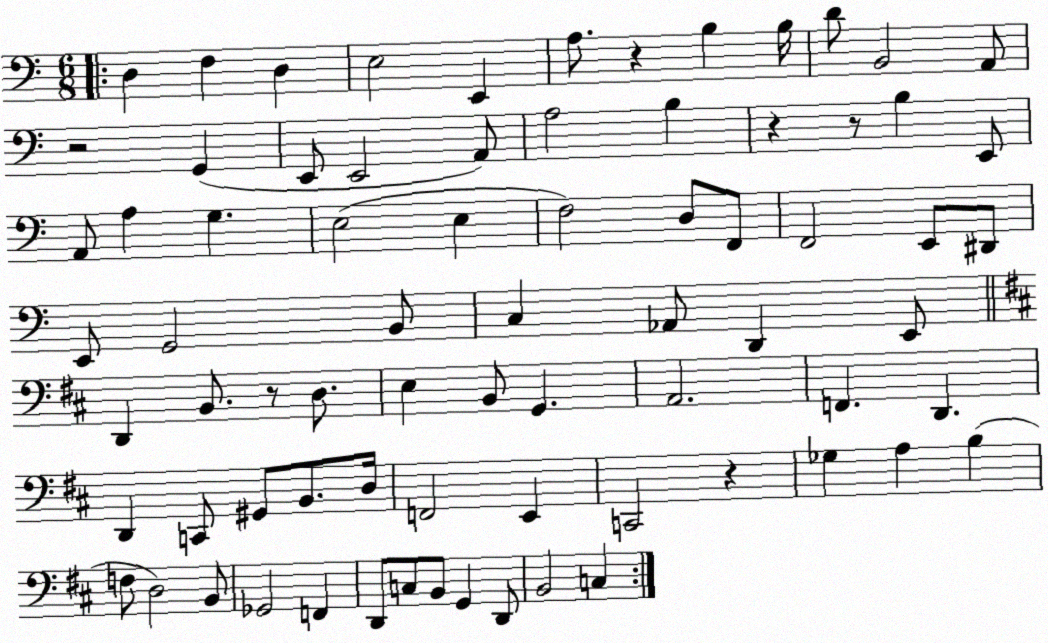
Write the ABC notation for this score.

X:1
T:
M:6/8
L:1/8
K:C clef=bass
|: D,2 F,2 D,2 | E,4 E,,2 | A,3/2 z2 B,2 B,/2 | D B,,4 A,, |
z4 (G,,2 | E,, E,,4 A,,) | A,4 B,2 | z2 z B,2 E,, |
A,, A,2 G,3 | (E,4 E,2 | F,4) D, F,, | F,,4 E,, ^D,, |
E,, G,,4 B,, | C,2 _A,, D,,2 E,, ||
K:D clef=bass
D,,2 B,,3/2 z D,3/2 | E,2 B,, G,,3 | A,,6 | =F,,3 D,,3 |
D,,2 =C,, ^G,, B,,3/2 D,/2 | =F,,4 E,,2 | =C,,4 z2 | _G,2 A,2 (B,2 |
=F, D,4) B,, | _G,,4 =F,,2 | D,, =C, B,, G,,2 D,, | B,,4 =C,2 :|